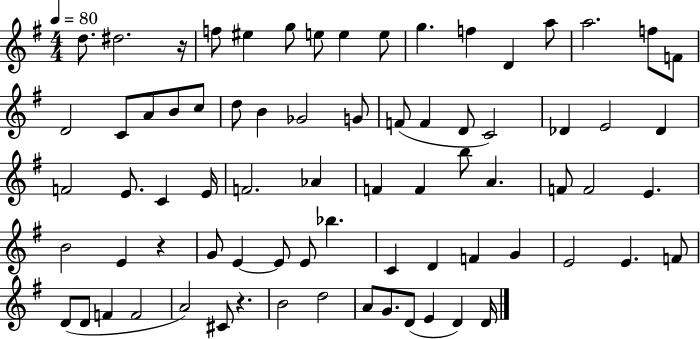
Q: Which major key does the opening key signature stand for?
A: G major